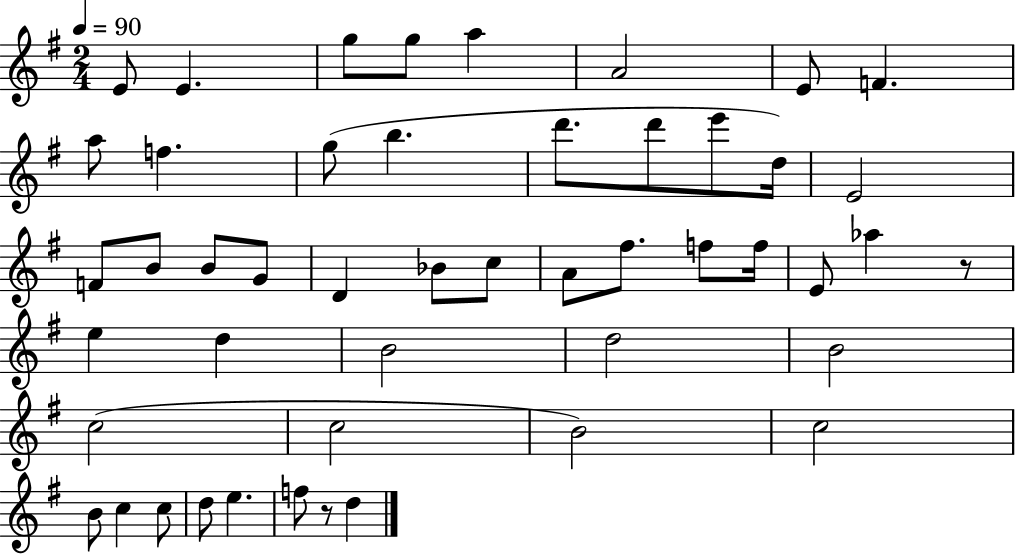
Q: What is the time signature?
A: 2/4